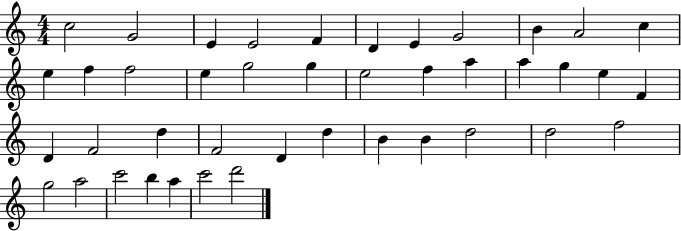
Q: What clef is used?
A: treble